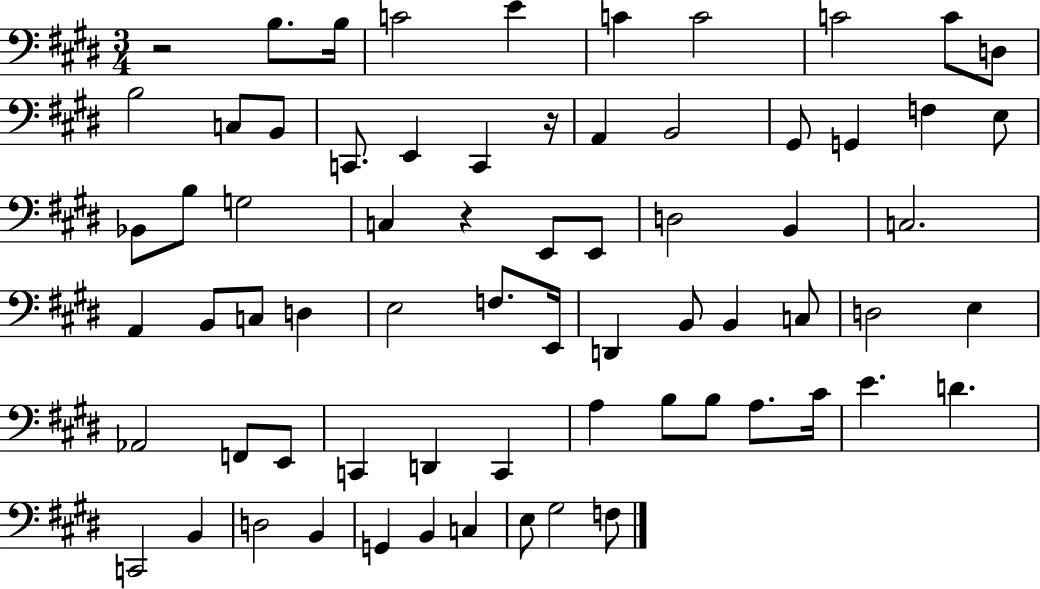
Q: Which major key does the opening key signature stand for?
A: E major